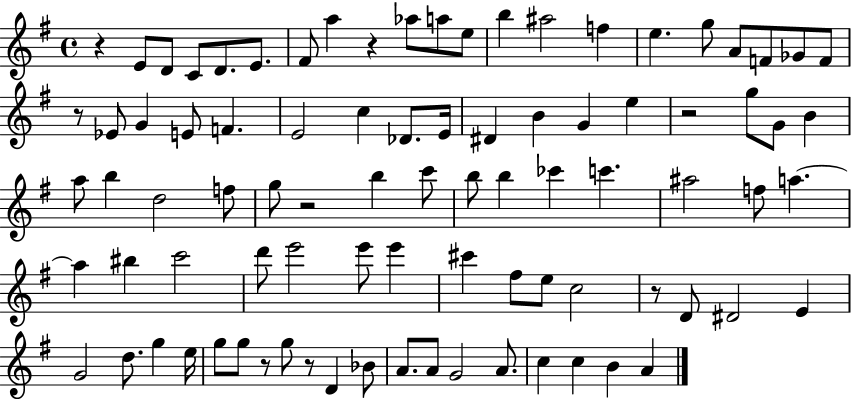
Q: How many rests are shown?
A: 8